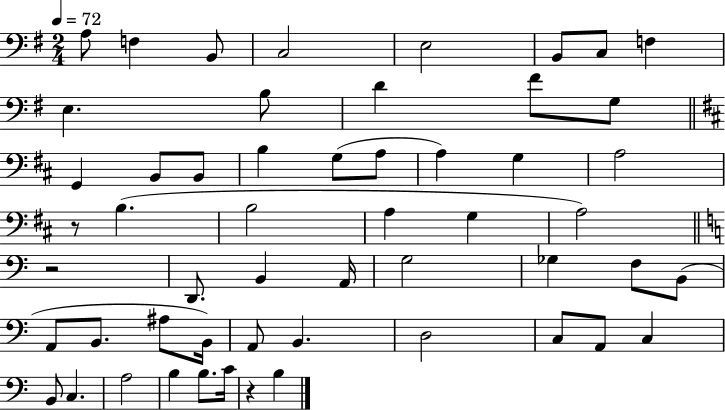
X:1
T:
M:2/4
L:1/8
Q:1/4=72
K:G clef=bass
A, =F,2 B,, | C,4 | E,4 | B,, C, =F,2 |
E,3 B, | D2 F G, ||
K:Bm clef=bass
G,,2 B,, B,, | B,2 (G, A, | A,2) G,2 | A,4 |
z (B,3 | B,4 | A,2 G,2 | A,4) ||
K:C clef=bass
z4 | D,,3/2 B,,2 A,,/2 | G,4 | _G,2 F, (B,, |
A,, B,,3/2 ^A, B,,/2) | A,, B,,3 | D,4 | C, A,, C,2 |
B,, C,3 | A,4 | B,2 B,3/2 C/2 | z2 B,2 |]